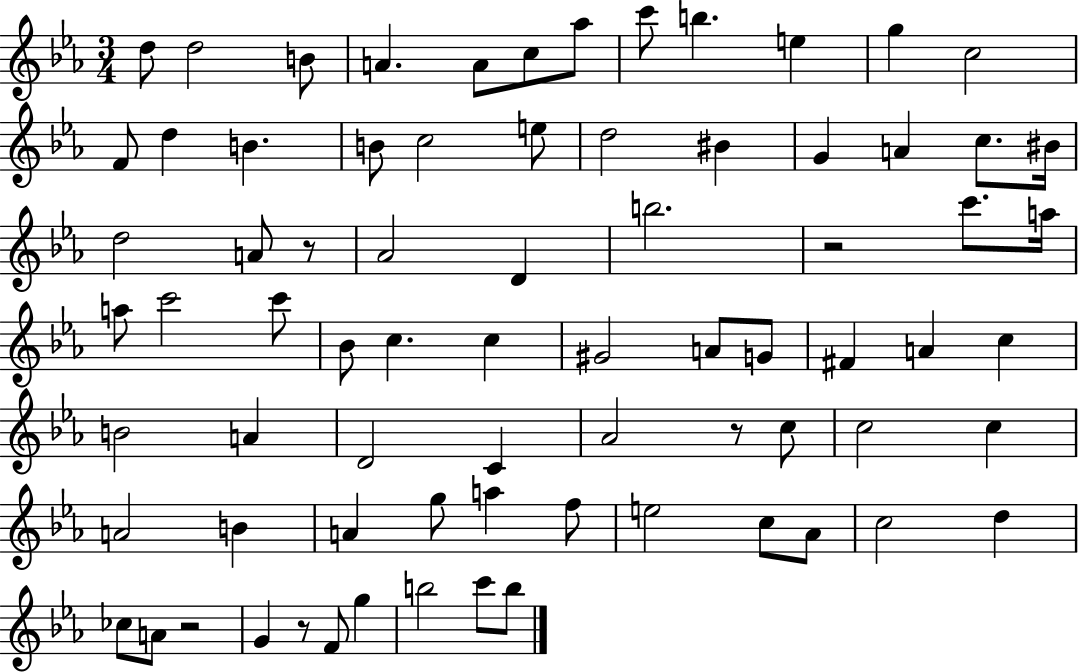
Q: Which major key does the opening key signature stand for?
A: Eb major